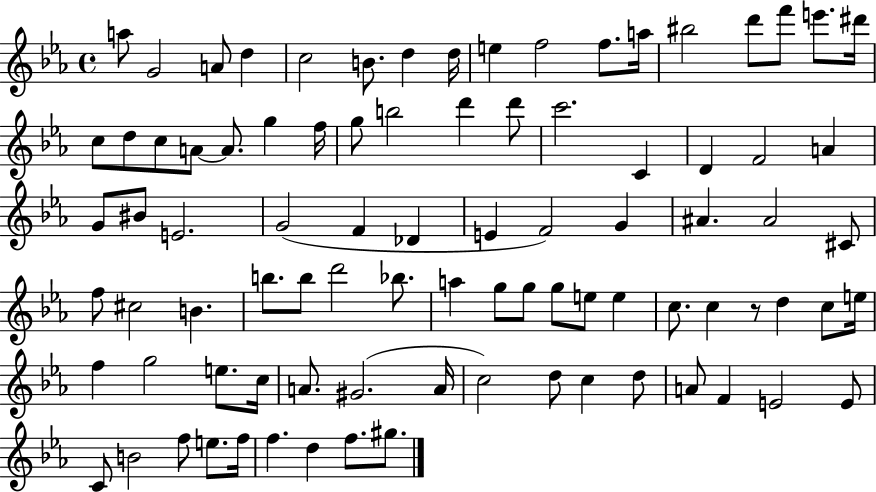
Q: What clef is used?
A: treble